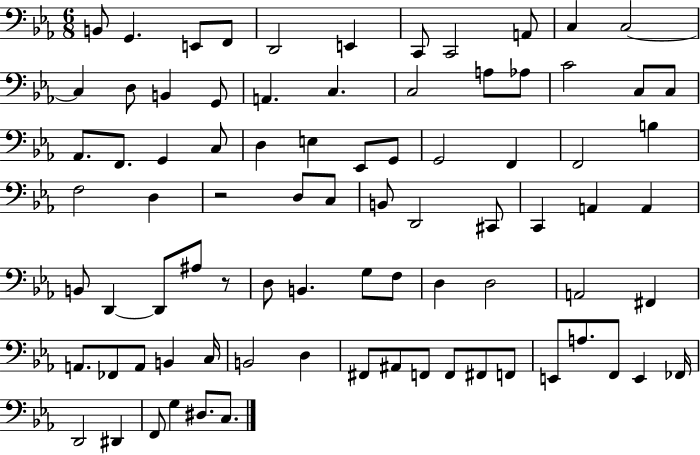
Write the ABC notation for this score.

X:1
T:
M:6/8
L:1/8
K:Eb clef=bass
=B,, G,,3 =E,, F,, | D,,4 =E,,2 | C,, C,,4 =A,, | C,2 C,4- |
C,2 D, =B,,2 G,, | =A,,3 C,3 | C,4 =A, _A, | C4 C, C, |
A,,3/2 F,,3/2 G,,2 C, | D,2 =E,2 _E,, G,, | G,,4 F,,2 | F,,4 =B,2 |
F,4 D,2 | z4 D, C, | =B,, D,,4 ^C,, | C,,2 =A,,2 =A,,2 |
=B,, D,,2- D,, ^A, z | D, =B,,3 G, F, | D,2 D,4 | =A,,4 ^F,,2 |
=A,,3/2 _F,, =A,, =B,,2 C,/2 | =B,,4 D,2 | ^F,, ^A,, =F,, =F,, ^F,, =F,, | =E,, =A,3/2 F,, =E,,2 _F,,/2 |
D,,4 ^D,,2 | F,, G,2 ^D,3/2 C,3/2 |]